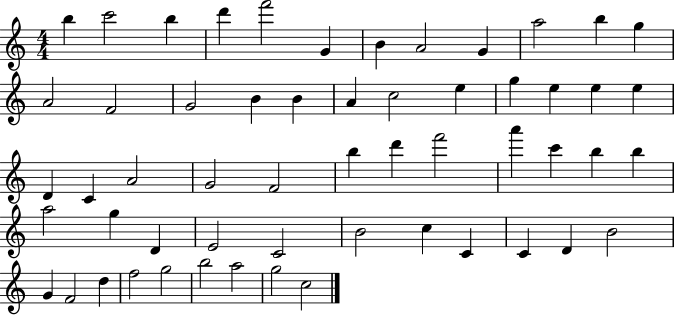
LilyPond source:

{
  \clef treble
  \numericTimeSignature
  \time 4/4
  \key c \major
  b''4 c'''2 b''4 | d'''4 f'''2 g'4 | b'4 a'2 g'4 | a''2 b''4 g''4 | \break a'2 f'2 | g'2 b'4 b'4 | a'4 c''2 e''4 | g''4 e''4 e''4 e''4 | \break d'4 c'4 a'2 | g'2 f'2 | b''4 d'''4 f'''2 | a'''4 c'''4 b''4 b''4 | \break a''2 g''4 d'4 | e'2 c'2 | b'2 c''4 c'4 | c'4 d'4 b'2 | \break g'4 f'2 d''4 | f''2 g''2 | b''2 a''2 | g''2 c''2 | \break \bar "|."
}